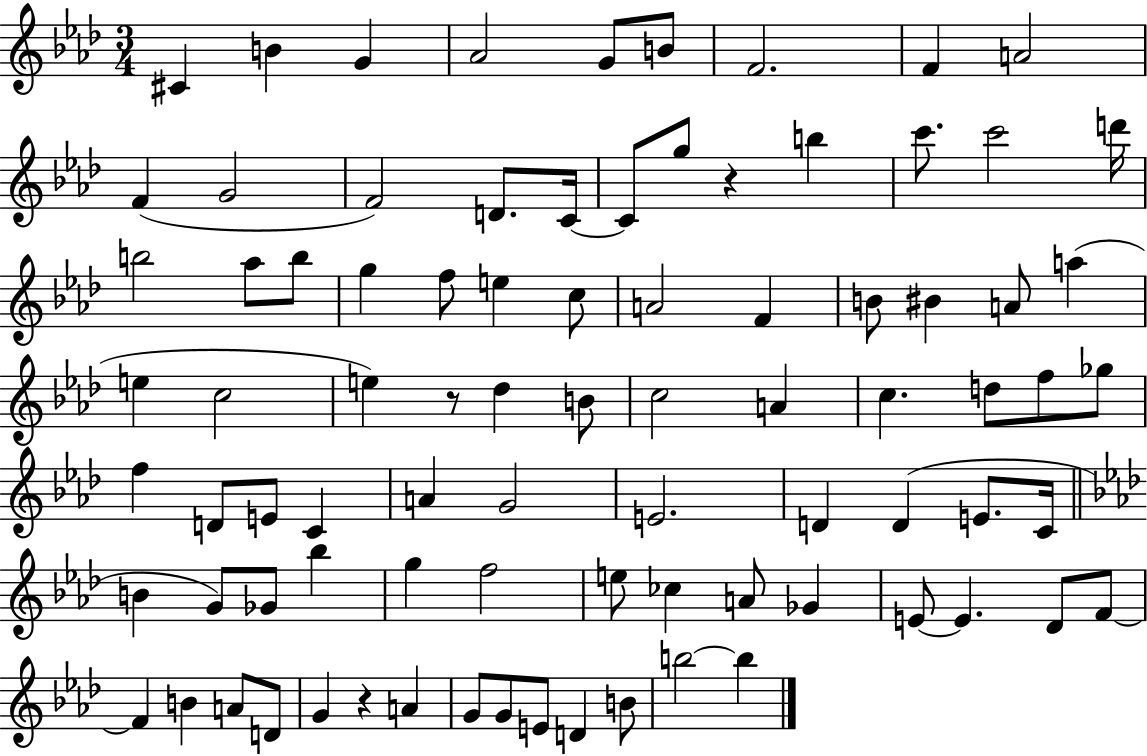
C#4/q B4/q G4/q Ab4/h G4/e B4/e F4/h. F4/q A4/h F4/q G4/h F4/h D4/e. C4/s C4/e G5/e R/q B5/q C6/e. C6/h D6/s B5/h Ab5/e B5/e G5/q F5/e E5/q C5/e A4/h F4/q B4/e B#4/q A4/e A5/q E5/q C5/h E5/q R/e Db5/q B4/e C5/h A4/q C5/q. D5/e F5/e Gb5/e F5/q D4/e E4/e C4/q A4/q G4/h E4/h. D4/q D4/q E4/e. C4/s B4/q G4/e Gb4/e Bb5/q G5/q F5/h E5/e Cb5/q A4/e Gb4/q E4/e E4/q. Db4/e F4/e F4/q B4/q A4/e D4/e G4/q R/q A4/q G4/e G4/e E4/e D4/q B4/e B5/h B5/q